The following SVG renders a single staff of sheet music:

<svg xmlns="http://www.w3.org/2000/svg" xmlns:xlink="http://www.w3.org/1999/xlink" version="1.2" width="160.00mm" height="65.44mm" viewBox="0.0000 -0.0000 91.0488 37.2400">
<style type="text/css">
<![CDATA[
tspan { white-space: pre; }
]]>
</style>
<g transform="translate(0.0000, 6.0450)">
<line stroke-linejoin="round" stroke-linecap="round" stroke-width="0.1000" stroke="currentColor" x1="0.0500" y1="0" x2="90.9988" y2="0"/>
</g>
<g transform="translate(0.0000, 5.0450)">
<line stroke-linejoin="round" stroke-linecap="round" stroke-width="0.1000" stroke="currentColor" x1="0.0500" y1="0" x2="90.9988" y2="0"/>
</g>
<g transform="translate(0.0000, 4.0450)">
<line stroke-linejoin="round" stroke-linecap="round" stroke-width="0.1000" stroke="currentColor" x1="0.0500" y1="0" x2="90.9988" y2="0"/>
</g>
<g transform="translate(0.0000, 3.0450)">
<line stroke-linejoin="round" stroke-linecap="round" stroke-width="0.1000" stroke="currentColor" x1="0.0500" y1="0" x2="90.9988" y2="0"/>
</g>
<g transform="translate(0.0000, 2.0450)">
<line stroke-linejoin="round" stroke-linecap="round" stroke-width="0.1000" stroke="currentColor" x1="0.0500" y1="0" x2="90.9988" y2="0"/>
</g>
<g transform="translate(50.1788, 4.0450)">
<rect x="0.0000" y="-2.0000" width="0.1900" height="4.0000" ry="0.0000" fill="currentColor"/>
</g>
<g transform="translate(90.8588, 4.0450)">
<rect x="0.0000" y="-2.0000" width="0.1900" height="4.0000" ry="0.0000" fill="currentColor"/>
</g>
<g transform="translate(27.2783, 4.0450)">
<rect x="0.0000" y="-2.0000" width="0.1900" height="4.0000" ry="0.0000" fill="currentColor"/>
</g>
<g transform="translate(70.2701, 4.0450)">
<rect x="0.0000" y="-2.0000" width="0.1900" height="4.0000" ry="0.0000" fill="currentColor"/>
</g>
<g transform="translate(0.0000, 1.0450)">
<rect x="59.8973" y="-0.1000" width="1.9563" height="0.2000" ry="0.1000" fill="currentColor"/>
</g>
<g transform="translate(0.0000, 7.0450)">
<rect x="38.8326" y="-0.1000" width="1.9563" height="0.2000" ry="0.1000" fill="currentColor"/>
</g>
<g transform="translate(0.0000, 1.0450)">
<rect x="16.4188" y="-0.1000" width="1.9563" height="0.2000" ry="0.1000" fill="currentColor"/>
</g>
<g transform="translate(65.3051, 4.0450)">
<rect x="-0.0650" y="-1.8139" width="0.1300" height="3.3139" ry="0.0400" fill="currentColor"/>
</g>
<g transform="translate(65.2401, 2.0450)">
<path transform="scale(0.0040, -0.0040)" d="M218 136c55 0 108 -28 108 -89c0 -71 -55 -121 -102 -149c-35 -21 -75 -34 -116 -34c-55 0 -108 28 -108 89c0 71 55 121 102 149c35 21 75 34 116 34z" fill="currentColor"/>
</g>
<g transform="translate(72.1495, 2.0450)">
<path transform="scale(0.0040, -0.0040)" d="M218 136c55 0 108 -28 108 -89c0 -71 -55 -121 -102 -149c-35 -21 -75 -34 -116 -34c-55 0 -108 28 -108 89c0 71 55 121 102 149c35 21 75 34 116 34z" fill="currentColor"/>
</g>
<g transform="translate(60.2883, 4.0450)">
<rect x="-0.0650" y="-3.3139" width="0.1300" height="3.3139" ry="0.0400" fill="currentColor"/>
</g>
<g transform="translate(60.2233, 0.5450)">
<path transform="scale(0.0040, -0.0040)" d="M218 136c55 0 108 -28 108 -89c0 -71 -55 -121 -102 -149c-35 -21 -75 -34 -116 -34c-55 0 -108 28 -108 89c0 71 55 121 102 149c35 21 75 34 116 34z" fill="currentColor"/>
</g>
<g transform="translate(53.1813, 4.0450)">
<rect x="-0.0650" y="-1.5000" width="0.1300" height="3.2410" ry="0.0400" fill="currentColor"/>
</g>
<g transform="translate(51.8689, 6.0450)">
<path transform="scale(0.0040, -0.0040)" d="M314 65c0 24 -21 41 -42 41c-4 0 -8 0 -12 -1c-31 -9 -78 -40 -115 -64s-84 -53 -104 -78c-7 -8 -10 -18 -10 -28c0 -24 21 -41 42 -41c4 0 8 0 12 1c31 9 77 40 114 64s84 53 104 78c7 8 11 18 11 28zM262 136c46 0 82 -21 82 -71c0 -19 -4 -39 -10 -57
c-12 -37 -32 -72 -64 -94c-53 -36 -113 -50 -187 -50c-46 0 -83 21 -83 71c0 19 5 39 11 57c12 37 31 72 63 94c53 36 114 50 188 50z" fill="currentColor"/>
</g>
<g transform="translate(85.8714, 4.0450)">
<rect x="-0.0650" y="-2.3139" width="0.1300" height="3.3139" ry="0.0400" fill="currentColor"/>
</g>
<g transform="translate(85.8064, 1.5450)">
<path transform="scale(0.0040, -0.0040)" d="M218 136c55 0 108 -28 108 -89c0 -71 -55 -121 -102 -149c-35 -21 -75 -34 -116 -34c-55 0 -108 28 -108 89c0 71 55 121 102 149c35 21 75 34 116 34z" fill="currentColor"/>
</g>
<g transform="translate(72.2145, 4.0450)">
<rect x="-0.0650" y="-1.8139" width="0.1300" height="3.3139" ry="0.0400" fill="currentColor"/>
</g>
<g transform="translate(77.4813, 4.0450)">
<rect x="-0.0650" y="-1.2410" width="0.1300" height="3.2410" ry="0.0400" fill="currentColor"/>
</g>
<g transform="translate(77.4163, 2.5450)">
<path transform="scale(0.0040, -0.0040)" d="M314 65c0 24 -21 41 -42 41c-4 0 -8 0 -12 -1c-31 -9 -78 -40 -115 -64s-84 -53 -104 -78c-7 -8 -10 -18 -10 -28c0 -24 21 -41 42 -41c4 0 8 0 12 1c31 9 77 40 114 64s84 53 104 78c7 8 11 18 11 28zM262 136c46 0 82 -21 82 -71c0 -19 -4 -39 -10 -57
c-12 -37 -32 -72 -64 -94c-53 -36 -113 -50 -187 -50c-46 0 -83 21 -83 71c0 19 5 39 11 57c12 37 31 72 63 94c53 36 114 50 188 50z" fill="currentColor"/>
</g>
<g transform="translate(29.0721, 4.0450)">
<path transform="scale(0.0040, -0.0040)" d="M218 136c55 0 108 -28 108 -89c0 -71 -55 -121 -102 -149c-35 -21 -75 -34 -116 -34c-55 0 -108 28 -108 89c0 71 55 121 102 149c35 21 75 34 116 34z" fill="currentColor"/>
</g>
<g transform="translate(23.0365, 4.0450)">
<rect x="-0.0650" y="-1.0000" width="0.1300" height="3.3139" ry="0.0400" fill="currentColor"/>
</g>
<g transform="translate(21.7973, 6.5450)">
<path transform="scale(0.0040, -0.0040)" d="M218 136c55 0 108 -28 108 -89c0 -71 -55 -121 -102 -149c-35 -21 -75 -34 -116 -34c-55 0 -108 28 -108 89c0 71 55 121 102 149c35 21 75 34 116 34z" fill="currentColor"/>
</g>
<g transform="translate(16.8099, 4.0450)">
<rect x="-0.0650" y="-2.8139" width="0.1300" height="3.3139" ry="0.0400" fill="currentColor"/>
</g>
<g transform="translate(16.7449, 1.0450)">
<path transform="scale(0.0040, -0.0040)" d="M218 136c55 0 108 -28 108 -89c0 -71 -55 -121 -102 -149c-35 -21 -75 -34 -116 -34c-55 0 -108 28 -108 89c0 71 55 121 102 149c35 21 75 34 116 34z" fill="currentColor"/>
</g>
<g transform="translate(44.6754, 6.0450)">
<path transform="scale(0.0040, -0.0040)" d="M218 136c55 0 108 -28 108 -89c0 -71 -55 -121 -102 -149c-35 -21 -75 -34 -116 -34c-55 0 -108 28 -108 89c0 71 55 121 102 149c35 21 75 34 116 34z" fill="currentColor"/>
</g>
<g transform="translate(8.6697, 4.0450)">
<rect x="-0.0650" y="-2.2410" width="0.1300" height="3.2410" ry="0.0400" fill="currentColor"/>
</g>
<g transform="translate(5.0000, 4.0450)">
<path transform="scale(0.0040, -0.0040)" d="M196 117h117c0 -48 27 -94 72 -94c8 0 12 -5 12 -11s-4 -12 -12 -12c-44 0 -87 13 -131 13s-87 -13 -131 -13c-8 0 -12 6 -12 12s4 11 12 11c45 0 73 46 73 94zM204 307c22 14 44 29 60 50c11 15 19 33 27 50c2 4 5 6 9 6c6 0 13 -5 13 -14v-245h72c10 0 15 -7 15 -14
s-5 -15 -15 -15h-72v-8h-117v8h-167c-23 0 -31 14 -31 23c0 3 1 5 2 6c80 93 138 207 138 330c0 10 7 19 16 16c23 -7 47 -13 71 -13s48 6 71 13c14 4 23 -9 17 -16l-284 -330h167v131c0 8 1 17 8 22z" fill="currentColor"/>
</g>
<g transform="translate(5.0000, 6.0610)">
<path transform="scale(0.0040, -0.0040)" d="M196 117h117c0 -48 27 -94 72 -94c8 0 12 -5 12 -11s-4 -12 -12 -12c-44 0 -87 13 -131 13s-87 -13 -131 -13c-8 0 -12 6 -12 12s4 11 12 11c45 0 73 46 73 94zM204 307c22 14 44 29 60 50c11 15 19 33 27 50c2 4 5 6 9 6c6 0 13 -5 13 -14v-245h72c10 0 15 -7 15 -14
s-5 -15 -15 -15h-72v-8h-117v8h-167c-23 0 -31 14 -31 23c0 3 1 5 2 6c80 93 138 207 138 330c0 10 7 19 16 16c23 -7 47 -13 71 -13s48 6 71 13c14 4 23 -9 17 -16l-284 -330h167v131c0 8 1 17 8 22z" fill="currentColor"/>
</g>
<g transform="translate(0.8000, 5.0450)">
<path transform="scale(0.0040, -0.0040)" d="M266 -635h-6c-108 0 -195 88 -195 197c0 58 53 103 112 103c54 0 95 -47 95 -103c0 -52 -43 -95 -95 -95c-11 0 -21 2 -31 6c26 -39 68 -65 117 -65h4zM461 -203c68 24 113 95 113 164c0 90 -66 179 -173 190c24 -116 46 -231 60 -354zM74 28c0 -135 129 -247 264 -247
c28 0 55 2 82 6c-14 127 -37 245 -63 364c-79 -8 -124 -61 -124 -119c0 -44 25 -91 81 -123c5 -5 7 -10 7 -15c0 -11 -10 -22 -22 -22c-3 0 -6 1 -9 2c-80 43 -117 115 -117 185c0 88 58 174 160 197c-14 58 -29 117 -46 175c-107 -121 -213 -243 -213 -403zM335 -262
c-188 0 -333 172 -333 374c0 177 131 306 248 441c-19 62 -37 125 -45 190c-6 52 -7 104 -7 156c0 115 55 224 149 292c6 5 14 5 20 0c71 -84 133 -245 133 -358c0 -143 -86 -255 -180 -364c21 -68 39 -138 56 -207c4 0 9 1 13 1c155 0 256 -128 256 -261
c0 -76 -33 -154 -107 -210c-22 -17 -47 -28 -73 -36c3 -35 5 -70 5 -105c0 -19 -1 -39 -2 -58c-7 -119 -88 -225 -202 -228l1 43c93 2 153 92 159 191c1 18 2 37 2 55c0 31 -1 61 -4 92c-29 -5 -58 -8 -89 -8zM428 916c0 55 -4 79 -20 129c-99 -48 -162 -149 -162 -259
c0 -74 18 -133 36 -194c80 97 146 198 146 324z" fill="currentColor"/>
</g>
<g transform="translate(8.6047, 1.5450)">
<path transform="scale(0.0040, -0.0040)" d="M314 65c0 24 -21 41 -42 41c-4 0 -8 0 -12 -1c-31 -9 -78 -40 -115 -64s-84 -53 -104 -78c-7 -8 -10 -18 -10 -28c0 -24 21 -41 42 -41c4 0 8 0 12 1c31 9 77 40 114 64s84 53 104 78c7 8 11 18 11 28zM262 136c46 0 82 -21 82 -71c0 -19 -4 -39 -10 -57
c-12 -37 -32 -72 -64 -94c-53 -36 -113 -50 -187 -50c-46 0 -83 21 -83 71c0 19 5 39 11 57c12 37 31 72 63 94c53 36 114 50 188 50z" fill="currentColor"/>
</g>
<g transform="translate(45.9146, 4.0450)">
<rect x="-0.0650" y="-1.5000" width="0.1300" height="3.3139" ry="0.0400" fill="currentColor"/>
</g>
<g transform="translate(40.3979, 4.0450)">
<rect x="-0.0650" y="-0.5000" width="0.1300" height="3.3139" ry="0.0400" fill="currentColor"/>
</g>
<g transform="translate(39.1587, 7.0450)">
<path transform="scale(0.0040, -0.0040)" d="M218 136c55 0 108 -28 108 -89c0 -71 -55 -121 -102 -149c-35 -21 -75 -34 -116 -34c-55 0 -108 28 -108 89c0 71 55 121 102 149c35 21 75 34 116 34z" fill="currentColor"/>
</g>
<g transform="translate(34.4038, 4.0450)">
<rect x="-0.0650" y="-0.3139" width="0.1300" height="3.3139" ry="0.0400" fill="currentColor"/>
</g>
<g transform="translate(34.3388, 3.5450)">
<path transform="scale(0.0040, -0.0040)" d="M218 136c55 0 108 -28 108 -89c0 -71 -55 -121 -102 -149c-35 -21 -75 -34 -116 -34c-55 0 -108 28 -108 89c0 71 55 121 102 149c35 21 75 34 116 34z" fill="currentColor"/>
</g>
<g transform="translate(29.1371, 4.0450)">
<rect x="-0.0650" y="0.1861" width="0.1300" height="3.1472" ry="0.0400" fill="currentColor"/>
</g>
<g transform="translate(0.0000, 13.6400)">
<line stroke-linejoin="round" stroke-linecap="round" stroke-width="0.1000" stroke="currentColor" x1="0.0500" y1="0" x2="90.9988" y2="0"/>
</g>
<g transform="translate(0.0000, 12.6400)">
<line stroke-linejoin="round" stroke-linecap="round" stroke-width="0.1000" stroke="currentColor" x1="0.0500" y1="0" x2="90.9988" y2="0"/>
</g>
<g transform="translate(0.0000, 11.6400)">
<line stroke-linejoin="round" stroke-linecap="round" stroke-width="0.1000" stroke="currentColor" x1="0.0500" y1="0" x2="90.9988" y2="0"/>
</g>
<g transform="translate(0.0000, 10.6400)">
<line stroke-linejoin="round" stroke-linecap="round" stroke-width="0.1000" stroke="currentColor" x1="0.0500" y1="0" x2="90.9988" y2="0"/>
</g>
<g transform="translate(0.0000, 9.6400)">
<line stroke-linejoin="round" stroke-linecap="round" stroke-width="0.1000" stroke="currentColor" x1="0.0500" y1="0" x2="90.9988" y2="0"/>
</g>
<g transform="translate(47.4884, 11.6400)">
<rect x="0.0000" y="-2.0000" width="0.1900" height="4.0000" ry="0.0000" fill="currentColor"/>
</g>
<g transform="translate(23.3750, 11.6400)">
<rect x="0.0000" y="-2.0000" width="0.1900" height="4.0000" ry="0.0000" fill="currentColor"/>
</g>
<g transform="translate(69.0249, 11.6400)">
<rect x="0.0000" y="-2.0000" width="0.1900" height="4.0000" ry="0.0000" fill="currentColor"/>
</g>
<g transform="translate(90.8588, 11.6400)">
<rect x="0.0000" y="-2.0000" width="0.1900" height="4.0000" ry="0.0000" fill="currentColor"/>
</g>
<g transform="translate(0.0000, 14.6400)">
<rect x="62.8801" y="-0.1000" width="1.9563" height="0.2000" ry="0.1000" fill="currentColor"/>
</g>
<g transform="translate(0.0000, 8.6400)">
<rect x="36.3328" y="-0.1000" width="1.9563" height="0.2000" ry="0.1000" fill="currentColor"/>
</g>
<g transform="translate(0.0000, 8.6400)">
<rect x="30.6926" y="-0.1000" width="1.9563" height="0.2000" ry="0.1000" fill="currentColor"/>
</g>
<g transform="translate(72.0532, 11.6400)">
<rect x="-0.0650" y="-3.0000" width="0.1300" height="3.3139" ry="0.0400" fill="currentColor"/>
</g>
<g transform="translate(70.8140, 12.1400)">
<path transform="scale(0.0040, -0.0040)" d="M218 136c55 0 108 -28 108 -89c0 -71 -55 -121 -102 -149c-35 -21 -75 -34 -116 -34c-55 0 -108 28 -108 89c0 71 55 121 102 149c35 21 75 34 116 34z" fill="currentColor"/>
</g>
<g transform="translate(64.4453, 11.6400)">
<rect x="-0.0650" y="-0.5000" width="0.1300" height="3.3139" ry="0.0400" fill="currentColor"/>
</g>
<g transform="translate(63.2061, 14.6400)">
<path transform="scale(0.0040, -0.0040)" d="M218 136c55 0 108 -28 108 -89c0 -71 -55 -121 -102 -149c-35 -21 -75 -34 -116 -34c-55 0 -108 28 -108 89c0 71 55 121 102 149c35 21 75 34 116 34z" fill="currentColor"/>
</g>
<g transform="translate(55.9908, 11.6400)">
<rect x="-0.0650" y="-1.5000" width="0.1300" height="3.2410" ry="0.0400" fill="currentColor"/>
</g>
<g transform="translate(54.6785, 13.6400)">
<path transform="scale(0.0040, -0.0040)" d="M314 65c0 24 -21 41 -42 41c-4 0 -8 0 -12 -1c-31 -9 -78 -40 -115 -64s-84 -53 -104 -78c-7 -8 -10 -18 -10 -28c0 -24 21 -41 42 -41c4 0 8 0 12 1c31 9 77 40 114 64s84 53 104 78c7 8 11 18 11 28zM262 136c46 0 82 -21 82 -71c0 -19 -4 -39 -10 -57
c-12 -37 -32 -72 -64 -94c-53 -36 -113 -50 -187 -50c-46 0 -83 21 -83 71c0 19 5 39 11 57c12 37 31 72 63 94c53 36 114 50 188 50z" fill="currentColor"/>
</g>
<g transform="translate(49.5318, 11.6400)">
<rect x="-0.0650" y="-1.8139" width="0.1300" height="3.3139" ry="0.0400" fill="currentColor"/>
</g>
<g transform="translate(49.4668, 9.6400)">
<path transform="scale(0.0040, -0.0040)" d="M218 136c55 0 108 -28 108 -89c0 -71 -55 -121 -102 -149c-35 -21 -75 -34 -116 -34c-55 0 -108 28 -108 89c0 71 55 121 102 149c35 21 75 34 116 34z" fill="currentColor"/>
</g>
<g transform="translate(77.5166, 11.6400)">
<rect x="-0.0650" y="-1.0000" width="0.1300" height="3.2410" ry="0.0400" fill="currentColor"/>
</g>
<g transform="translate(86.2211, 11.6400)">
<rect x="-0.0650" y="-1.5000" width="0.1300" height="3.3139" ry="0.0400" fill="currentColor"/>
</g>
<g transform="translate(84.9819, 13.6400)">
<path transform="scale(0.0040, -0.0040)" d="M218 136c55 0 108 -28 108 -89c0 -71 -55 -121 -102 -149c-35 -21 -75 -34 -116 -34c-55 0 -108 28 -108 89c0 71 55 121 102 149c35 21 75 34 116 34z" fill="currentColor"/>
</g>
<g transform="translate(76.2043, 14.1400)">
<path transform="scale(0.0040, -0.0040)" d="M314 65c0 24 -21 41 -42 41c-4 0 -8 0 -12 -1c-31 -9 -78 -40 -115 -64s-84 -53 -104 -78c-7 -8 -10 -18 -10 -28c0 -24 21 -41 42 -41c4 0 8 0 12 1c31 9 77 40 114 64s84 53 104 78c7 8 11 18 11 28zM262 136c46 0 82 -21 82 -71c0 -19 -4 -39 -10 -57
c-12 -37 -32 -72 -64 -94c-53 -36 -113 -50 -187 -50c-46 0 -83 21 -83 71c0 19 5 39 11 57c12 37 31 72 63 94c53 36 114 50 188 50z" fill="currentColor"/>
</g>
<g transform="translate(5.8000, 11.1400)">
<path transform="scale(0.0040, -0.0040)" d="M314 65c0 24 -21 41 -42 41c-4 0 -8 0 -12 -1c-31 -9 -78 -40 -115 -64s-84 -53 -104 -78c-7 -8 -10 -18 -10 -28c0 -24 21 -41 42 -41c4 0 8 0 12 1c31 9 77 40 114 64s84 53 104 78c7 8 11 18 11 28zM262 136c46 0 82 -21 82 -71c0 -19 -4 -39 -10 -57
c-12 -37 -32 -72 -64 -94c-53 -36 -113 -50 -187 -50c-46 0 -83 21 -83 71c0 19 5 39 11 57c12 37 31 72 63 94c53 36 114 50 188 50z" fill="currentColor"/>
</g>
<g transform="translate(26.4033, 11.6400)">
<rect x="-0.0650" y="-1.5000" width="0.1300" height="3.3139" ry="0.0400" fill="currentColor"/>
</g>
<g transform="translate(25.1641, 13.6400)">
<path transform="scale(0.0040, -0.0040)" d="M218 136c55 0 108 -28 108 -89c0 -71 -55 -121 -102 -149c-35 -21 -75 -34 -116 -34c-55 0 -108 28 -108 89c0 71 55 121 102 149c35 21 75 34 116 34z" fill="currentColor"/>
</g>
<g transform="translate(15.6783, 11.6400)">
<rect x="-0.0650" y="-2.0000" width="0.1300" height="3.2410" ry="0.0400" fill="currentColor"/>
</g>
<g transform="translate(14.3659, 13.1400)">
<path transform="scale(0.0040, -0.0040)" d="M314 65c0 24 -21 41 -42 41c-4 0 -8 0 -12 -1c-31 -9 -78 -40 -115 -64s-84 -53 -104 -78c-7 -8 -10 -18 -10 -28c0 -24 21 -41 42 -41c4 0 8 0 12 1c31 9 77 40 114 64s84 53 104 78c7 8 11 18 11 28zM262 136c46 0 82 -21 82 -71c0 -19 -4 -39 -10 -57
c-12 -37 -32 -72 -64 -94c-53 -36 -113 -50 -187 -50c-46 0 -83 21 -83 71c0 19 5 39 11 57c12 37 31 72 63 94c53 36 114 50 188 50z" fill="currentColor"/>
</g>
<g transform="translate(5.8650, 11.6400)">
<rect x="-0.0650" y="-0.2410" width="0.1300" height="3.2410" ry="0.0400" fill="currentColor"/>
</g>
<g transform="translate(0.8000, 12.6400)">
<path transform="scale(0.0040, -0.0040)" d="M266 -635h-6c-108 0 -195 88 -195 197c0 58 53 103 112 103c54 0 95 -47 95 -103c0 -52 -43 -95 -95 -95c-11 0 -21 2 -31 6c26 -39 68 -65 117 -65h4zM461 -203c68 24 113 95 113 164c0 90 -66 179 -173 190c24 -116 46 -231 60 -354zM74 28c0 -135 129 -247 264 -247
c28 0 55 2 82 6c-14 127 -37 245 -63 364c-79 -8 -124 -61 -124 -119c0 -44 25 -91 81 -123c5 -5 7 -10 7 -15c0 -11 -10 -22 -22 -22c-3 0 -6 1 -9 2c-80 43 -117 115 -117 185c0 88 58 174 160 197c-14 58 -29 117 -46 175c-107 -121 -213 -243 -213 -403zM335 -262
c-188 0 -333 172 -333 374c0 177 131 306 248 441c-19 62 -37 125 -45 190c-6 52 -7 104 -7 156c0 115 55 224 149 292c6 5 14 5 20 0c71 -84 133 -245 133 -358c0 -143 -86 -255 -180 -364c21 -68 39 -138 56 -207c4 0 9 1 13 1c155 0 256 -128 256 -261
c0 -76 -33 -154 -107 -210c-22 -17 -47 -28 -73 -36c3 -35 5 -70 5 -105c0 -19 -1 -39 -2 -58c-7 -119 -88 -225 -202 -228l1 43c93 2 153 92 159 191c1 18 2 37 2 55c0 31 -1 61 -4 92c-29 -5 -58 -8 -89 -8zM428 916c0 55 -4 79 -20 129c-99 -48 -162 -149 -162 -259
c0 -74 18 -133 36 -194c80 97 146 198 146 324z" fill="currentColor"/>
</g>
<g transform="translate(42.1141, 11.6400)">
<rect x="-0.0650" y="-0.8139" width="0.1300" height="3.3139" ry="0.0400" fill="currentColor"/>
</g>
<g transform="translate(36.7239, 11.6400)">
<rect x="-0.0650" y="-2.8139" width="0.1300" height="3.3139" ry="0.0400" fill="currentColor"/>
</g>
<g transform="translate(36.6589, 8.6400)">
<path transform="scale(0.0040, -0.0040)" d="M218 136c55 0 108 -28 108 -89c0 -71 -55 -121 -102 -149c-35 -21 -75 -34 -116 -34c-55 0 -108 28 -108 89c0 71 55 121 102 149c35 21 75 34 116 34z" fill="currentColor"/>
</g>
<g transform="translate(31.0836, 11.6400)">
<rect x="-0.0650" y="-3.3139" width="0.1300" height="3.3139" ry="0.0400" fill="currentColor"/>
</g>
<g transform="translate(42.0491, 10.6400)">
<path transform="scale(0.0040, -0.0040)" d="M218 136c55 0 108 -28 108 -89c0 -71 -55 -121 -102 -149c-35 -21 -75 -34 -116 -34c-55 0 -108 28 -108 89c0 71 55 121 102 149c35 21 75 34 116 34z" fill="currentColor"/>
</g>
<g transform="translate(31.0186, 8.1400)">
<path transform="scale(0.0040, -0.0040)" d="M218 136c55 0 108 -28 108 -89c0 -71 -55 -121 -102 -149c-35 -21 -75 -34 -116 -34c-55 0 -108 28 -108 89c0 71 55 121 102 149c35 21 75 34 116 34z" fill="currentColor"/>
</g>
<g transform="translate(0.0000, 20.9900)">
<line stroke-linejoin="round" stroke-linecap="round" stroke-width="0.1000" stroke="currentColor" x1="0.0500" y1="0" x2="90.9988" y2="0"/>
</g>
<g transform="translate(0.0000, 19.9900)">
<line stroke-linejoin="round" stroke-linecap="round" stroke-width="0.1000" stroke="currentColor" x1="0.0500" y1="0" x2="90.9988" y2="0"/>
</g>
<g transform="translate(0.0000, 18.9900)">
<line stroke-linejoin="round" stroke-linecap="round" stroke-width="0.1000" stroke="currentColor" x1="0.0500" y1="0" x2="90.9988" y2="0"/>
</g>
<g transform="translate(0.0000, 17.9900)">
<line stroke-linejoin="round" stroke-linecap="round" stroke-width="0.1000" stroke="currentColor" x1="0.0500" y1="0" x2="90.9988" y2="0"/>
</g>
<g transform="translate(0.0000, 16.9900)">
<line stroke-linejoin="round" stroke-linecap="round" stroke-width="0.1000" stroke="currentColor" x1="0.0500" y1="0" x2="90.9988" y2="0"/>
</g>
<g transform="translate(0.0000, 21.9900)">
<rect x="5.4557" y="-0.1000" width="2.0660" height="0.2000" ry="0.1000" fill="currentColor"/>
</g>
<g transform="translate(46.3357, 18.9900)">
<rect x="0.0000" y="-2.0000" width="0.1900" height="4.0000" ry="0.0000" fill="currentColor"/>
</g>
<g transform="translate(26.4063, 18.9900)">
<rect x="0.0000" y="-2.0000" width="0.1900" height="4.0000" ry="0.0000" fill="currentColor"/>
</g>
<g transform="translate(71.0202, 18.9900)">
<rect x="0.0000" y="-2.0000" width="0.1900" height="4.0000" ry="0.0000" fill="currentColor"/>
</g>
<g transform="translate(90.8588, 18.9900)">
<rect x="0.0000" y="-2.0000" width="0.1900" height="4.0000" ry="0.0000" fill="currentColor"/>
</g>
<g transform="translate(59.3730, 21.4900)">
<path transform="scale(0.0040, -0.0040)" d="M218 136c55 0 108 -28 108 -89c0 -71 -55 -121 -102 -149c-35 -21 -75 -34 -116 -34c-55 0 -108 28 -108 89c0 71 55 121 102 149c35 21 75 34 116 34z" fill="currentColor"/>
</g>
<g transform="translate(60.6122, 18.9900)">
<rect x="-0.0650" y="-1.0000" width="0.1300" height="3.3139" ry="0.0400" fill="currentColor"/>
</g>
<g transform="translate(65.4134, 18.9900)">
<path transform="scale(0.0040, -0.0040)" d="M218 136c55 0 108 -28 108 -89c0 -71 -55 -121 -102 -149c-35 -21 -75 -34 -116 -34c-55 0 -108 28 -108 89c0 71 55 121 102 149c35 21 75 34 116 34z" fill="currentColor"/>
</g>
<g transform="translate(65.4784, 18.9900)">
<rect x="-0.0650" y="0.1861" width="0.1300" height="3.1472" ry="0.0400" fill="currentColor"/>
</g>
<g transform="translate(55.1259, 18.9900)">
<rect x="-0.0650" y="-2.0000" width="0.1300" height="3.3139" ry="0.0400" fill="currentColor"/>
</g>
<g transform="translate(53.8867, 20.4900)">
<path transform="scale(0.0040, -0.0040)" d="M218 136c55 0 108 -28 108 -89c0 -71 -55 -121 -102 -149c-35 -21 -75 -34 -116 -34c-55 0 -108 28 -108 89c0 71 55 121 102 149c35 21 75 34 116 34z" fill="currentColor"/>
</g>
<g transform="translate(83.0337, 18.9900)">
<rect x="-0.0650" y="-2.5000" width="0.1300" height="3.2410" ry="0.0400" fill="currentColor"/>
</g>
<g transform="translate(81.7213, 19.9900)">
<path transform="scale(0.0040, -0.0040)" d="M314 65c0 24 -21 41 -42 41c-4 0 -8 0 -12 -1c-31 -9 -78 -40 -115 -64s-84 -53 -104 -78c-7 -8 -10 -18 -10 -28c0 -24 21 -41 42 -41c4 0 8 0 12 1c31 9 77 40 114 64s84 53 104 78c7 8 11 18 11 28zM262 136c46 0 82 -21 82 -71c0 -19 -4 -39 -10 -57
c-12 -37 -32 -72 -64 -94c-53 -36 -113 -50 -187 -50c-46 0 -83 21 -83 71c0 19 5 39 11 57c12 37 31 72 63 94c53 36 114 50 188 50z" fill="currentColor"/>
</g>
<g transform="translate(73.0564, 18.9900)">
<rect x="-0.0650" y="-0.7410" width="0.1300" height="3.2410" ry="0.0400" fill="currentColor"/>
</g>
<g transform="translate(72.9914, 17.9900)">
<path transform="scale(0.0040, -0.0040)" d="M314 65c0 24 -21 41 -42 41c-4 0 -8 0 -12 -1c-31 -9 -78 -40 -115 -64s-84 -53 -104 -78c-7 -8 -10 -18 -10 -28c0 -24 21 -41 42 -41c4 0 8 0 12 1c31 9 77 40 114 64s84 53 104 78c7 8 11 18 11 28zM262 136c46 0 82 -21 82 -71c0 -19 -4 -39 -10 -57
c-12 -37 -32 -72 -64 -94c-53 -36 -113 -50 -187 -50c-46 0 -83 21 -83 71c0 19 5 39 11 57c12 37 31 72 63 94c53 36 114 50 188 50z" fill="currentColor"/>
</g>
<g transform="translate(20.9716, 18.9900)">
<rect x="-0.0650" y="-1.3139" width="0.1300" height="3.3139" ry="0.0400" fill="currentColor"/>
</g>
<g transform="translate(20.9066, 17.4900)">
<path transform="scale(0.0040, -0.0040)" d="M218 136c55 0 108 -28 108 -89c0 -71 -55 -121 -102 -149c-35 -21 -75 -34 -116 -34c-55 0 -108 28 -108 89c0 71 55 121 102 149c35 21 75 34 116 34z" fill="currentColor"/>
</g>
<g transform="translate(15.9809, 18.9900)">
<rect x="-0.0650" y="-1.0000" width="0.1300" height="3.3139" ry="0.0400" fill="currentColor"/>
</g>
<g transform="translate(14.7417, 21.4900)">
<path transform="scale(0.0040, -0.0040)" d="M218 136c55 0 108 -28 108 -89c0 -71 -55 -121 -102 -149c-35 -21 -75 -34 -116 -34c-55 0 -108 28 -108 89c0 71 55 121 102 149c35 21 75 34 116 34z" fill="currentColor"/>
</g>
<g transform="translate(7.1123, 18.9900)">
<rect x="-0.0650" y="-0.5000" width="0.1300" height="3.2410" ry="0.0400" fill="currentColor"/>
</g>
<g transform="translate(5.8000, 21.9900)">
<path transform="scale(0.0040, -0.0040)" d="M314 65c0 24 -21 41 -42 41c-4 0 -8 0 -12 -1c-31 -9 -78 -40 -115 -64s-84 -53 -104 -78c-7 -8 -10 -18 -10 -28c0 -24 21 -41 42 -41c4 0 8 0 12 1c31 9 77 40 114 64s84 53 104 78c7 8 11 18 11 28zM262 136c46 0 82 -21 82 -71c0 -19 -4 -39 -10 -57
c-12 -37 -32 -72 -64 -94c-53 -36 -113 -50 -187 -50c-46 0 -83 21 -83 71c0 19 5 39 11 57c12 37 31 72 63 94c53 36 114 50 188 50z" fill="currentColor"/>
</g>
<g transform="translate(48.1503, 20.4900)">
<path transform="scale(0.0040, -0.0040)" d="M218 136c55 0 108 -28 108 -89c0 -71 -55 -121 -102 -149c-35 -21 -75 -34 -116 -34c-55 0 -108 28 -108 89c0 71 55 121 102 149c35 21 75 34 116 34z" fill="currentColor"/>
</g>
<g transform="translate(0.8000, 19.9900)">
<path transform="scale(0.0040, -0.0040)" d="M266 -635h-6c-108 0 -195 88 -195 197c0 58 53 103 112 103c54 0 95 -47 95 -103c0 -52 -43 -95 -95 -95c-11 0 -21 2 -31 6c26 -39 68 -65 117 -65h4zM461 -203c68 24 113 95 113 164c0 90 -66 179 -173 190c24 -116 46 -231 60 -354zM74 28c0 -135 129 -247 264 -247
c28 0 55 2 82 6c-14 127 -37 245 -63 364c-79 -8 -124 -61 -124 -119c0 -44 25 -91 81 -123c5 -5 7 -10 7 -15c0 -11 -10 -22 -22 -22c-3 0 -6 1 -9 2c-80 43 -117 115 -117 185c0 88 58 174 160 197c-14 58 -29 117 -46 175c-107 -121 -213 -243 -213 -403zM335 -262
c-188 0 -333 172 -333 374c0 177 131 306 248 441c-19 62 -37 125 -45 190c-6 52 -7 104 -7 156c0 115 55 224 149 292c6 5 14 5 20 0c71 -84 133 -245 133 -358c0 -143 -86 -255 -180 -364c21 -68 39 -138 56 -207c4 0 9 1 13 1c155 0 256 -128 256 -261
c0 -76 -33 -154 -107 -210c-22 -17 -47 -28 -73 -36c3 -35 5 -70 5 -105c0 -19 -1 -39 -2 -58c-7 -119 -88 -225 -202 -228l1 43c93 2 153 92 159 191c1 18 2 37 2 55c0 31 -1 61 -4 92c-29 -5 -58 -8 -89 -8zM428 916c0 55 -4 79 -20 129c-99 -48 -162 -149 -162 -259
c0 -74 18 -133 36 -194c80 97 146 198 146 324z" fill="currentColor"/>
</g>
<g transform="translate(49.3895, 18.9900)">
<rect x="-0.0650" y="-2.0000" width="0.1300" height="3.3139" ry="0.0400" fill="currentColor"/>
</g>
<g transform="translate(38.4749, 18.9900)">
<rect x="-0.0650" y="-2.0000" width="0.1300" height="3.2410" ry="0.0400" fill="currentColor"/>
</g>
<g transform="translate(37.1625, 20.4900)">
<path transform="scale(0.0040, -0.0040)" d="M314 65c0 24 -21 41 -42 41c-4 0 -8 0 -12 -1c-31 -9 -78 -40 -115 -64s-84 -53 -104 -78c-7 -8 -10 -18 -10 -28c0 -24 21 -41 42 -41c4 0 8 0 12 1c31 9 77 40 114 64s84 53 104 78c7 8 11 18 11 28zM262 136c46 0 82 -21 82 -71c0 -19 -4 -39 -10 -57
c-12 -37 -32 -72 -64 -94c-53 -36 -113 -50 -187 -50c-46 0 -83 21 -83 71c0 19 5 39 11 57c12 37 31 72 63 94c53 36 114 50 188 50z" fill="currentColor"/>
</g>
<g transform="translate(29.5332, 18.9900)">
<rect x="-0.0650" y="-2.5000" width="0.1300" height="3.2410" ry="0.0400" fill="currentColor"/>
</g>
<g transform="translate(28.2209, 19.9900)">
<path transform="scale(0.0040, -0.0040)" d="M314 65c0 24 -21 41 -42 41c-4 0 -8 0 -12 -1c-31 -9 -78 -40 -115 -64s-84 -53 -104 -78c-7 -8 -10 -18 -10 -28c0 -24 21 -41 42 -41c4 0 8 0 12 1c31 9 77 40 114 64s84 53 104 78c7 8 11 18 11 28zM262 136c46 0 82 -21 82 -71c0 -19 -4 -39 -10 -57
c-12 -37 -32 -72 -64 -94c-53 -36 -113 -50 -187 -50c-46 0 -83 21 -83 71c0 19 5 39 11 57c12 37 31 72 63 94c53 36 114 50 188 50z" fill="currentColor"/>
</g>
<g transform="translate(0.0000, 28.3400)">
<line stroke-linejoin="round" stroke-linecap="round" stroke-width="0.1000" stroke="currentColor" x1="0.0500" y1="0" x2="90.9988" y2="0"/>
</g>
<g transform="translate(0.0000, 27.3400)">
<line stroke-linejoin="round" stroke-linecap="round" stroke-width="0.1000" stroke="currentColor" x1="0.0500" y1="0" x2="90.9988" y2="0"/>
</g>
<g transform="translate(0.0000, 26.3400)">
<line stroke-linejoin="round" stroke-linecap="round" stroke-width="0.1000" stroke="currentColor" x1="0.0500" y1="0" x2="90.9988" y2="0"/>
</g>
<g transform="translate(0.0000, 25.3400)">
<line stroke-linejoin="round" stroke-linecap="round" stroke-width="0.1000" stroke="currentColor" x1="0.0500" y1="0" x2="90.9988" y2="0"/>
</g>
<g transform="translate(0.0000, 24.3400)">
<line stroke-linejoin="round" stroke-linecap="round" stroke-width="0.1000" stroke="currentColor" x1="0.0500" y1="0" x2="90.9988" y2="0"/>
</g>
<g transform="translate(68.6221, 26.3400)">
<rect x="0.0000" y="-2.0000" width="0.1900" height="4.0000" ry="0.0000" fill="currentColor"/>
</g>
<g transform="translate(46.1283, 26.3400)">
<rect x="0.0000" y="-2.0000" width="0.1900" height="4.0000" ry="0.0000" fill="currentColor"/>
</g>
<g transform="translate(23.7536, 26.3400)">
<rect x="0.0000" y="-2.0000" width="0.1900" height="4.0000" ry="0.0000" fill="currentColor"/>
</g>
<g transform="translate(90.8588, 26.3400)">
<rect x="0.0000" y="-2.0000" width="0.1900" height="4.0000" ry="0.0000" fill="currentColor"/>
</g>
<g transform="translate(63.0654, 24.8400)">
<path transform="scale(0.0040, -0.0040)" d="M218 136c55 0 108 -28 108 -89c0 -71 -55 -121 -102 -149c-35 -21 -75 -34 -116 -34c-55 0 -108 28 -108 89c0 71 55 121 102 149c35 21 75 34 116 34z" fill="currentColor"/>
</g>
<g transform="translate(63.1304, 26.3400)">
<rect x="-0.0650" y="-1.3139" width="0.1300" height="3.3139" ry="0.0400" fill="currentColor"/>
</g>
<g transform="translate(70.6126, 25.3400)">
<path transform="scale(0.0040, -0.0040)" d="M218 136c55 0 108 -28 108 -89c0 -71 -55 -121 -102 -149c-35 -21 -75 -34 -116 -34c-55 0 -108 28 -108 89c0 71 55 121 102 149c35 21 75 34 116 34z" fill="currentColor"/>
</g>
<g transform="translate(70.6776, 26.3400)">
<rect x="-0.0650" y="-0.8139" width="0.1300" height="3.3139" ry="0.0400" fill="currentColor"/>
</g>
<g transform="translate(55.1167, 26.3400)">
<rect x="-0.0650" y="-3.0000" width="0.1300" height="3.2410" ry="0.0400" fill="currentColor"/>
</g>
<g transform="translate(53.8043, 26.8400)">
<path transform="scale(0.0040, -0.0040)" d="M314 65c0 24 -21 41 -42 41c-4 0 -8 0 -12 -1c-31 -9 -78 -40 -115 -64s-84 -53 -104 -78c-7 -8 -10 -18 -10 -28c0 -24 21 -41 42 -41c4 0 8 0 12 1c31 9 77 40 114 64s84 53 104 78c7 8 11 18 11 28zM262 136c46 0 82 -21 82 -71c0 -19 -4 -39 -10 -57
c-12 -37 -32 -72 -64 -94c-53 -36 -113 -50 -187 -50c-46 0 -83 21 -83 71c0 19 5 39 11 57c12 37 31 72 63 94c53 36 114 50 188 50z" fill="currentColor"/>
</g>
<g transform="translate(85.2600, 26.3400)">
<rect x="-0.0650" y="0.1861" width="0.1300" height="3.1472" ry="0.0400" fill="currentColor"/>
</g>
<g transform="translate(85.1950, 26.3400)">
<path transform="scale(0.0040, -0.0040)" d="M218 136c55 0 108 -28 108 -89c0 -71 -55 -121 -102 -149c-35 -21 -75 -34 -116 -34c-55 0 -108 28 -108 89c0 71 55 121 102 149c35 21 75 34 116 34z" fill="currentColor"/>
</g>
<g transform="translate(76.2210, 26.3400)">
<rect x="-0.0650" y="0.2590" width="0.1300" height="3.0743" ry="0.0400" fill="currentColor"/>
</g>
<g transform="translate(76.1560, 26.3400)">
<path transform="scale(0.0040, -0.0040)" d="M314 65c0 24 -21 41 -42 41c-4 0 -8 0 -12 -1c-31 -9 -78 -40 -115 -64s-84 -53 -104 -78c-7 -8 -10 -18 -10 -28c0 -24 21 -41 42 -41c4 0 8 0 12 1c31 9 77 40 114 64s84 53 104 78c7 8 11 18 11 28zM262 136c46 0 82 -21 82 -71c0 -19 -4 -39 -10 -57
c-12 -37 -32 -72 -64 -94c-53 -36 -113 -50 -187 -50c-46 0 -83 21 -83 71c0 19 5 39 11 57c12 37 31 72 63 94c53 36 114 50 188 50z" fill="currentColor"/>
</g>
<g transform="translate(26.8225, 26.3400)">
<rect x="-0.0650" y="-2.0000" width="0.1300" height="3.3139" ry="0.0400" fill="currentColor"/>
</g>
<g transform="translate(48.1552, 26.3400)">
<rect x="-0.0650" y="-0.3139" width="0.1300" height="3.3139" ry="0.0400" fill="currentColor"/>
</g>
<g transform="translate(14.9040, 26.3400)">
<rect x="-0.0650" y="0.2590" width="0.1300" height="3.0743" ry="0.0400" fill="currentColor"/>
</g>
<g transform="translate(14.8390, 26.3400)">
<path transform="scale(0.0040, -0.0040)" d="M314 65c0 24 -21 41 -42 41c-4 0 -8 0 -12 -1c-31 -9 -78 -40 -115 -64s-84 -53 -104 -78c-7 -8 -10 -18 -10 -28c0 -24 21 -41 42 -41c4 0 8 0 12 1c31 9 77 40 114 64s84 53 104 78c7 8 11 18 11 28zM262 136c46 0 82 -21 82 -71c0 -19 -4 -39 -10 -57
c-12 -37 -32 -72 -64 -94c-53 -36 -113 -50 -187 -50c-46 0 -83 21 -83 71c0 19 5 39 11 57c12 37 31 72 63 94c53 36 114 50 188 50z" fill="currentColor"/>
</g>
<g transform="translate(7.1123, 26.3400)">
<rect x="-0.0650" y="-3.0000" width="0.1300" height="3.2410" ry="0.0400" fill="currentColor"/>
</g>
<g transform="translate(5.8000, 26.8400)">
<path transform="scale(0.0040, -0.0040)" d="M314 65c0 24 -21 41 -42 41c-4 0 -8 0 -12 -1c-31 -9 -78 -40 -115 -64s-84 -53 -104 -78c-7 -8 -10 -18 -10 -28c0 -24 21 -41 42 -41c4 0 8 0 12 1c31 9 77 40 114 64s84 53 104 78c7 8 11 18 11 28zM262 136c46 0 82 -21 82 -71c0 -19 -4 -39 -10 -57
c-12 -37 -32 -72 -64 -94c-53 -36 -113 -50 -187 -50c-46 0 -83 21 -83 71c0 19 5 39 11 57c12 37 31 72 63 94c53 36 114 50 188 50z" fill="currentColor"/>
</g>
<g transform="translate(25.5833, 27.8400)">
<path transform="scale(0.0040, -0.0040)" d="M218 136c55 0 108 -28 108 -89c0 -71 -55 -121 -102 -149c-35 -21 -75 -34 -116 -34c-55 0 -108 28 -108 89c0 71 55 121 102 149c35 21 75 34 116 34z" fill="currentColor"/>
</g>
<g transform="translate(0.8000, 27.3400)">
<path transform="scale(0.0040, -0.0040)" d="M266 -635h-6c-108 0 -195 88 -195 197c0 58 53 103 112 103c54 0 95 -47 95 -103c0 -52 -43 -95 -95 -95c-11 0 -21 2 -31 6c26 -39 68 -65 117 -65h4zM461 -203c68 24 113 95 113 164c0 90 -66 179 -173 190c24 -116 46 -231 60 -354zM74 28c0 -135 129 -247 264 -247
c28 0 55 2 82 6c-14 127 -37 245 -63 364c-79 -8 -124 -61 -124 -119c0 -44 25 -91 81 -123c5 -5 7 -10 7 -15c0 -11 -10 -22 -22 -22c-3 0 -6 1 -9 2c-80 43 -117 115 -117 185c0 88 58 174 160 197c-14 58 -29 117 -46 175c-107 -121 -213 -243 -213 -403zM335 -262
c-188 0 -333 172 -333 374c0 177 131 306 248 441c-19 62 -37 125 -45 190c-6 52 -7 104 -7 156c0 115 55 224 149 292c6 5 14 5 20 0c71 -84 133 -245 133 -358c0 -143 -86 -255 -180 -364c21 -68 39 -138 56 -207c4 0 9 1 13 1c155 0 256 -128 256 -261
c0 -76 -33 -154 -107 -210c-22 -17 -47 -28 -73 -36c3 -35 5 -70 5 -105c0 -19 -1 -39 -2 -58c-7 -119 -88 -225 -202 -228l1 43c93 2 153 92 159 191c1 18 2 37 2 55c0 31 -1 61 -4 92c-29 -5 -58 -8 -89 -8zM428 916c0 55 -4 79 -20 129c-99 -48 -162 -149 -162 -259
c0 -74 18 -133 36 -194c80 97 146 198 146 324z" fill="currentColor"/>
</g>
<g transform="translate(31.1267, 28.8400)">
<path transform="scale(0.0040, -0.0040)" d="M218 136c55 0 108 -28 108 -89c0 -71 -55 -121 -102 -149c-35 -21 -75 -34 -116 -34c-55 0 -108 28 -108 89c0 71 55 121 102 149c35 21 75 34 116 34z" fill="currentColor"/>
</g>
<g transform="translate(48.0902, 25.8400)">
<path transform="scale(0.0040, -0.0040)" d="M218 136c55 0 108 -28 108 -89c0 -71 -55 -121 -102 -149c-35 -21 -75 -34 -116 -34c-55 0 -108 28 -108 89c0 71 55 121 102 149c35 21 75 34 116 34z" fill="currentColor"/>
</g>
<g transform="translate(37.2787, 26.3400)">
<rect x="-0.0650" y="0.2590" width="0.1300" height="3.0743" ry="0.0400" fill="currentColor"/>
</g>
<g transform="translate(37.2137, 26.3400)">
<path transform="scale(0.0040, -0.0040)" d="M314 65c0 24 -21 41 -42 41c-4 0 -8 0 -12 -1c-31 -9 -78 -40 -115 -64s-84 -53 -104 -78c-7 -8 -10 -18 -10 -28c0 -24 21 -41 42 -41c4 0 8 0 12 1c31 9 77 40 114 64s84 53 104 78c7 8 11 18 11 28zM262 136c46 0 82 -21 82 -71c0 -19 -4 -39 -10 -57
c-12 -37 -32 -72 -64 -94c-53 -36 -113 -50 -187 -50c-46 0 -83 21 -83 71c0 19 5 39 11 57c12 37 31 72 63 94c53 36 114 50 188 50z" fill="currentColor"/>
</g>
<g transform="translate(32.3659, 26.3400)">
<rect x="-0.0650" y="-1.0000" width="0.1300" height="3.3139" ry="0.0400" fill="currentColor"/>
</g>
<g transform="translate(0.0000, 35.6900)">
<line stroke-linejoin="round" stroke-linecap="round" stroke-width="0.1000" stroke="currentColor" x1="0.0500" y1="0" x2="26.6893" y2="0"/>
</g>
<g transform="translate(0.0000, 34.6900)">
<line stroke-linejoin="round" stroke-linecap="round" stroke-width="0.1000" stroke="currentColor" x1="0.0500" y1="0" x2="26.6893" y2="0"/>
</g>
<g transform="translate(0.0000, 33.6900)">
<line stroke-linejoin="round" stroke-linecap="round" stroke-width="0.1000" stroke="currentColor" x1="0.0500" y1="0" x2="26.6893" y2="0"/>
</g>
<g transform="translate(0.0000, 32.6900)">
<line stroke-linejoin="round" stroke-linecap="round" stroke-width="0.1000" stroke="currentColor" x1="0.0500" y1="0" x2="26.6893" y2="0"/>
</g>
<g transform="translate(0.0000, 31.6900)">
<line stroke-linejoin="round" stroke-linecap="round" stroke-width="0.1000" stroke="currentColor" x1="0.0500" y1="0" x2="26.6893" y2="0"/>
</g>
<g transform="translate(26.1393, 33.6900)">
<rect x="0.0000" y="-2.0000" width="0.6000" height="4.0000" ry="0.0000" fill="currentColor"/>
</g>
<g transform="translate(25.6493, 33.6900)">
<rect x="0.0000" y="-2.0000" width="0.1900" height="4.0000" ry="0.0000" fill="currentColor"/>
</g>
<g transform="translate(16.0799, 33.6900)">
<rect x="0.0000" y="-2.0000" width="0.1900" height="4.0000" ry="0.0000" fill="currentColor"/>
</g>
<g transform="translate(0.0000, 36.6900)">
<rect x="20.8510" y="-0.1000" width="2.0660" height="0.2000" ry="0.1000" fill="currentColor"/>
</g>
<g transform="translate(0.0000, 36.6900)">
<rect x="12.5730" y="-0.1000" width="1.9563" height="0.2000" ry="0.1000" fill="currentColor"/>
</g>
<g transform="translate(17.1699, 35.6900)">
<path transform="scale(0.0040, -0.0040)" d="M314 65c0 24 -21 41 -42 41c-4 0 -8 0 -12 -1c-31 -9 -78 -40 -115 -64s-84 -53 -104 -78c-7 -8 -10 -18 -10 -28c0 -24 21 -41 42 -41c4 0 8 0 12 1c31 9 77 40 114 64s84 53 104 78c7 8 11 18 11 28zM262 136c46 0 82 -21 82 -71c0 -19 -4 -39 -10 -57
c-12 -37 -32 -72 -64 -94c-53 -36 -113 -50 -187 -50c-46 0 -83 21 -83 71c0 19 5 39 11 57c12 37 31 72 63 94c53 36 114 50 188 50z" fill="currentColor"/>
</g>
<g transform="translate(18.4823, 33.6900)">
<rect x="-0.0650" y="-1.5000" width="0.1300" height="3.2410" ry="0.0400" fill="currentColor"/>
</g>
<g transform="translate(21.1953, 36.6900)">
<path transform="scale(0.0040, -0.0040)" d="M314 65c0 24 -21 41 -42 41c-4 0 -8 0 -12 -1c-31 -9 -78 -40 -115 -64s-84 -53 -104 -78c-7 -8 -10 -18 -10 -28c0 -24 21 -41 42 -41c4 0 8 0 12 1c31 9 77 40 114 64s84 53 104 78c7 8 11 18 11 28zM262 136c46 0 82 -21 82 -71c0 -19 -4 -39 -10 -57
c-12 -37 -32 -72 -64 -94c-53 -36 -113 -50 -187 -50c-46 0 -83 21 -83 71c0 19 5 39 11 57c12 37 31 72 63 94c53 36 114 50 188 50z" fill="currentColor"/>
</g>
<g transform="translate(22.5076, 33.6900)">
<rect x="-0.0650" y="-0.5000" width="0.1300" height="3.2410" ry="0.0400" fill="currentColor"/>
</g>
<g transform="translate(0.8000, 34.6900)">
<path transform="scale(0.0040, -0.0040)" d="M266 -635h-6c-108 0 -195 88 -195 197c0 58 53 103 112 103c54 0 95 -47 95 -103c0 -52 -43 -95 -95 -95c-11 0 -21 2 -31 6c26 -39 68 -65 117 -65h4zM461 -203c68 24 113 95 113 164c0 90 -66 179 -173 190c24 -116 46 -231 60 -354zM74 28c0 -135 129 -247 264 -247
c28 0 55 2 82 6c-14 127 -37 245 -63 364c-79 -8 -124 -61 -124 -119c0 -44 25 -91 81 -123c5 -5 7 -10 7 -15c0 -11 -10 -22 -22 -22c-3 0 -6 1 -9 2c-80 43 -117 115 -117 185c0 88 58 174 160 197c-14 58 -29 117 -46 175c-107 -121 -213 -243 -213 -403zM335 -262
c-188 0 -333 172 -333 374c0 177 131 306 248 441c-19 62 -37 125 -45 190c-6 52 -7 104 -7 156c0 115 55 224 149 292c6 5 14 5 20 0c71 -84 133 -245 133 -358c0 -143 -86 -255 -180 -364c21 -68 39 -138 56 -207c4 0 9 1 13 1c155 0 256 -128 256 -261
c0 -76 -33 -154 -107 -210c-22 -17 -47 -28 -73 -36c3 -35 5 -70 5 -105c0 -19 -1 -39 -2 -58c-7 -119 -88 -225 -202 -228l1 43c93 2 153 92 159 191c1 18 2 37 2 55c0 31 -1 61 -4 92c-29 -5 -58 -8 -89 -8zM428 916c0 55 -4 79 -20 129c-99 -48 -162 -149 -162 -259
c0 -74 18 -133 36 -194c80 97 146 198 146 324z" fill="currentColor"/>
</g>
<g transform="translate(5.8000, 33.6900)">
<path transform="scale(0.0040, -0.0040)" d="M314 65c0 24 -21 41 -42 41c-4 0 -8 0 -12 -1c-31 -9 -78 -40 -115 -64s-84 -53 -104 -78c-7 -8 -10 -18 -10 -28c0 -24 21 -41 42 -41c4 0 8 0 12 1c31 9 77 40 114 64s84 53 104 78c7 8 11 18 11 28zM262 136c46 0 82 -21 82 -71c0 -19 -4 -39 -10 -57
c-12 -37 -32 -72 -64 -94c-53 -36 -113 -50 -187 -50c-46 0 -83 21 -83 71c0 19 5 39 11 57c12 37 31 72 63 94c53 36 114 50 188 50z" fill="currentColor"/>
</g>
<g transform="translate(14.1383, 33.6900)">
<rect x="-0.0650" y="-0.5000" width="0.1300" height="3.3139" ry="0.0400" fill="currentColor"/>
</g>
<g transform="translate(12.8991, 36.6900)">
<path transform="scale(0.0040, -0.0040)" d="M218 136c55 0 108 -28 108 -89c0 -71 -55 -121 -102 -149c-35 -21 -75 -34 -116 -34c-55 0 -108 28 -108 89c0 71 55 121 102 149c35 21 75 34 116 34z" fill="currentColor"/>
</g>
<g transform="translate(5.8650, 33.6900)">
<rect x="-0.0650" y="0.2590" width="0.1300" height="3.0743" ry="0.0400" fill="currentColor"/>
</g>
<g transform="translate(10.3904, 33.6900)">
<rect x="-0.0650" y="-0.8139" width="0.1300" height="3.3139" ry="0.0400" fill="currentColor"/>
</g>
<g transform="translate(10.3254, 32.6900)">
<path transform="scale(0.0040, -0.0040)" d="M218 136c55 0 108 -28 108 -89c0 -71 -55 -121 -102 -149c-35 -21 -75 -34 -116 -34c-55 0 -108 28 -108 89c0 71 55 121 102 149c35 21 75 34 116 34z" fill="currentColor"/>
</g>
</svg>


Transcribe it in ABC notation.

X:1
T:
M:4/4
L:1/8
K:C
g4 a2 D2 | B2 c2 C2 E2 | E4 b2 f2 | f2 e4 g2 |
c4 F4 | E2 b2 a2 d2 | f2 E4 C2 | A2 D4 E2 |
C4 D2 e2 | G4 F4 | F2 F2 D2 B2 | d4 G4 |
A4 B4 | F2 D2 B4 | c2 A4 e2 | d2 B4 B2 |
B4 d2 C2 | E4 C4 |]